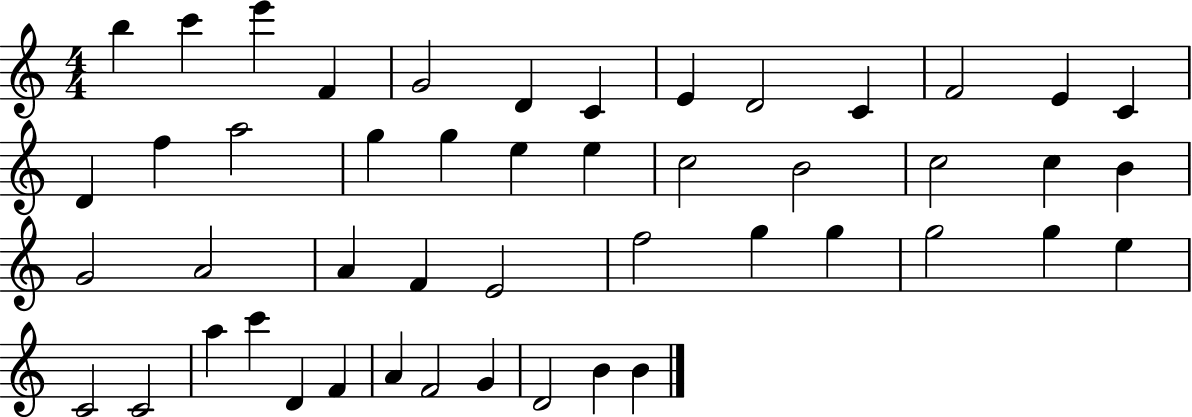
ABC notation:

X:1
T:
M:4/4
L:1/8
K:C
b2 c'2 e'2 F2 | G4 D2 C2 | E2 D4 C2 | F4 E2 C2 |
D2 f2 a4 | g2 g2 e2 e2 | c4 B4 | c4 c2 B2 |
G4 A4 | A2 F2 E4 | f4 g2 g2 | g4 g2 e2 |
C4 C4 | a2 c'2 D2 F2 | A2 F4 G2 | D4 B2 B2 |]